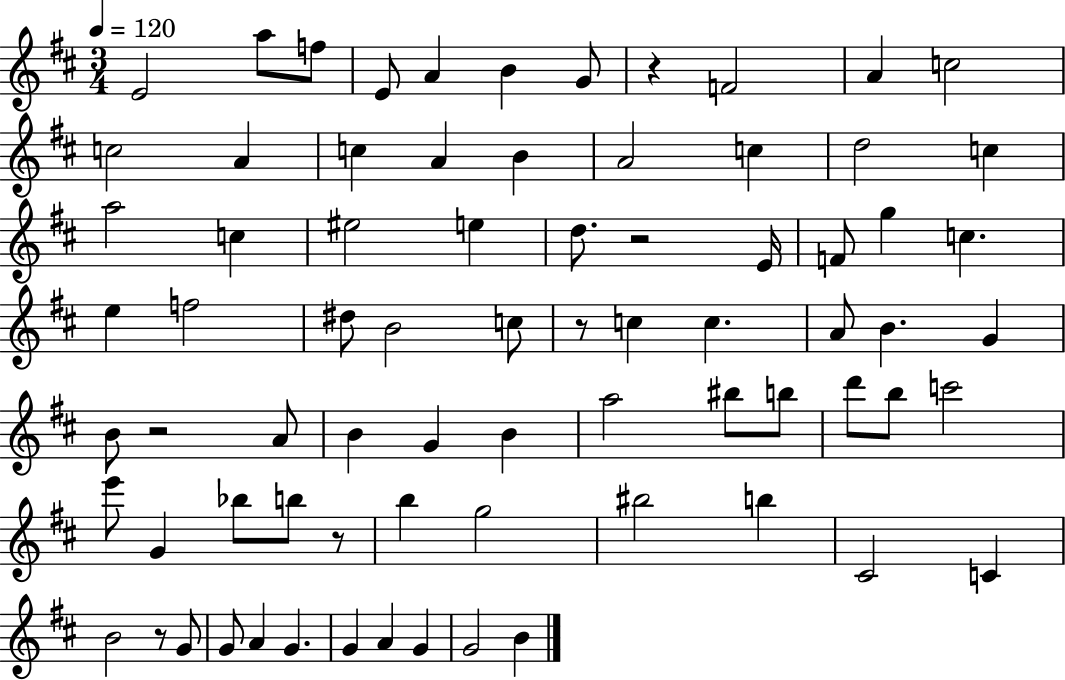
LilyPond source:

{
  \clef treble
  \numericTimeSignature
  \time 3/4
  \key d \major
  \tempo 4 = 120
  e'2 a''8 f''8 | e'8 a'4 b'4 g'8 | r4 f'2 | a'4 c''2 | \break c''2 a'4 | c''4 a'4 b'4 | a'2 c''4 | d''2 c''4 | \break a''2 c''4 | eis''2 e''4 | d''8. r2 e'16 | f'8 g''4 c''4. | \break e''4 f''2 | dis''8 b'2 c''8 | r8 c''4 c''4. | a'8 b'4. g'4 | \break b'8 r2 a'8 | b'4 g'4 b'4 | a''2 bis''8 b''8 | d'''8 b''8 c'''2 | \break e'''8 g'4 bes''8 b''8 r8 | b''4 g''2 | bis''2 b''4 | cis'2 c'4 | \break b'2 r8 g'8 | g'8 a'4 g'4. | g'4 a'4 g'4 | g'2 b'4 | \break \bar "|."
}